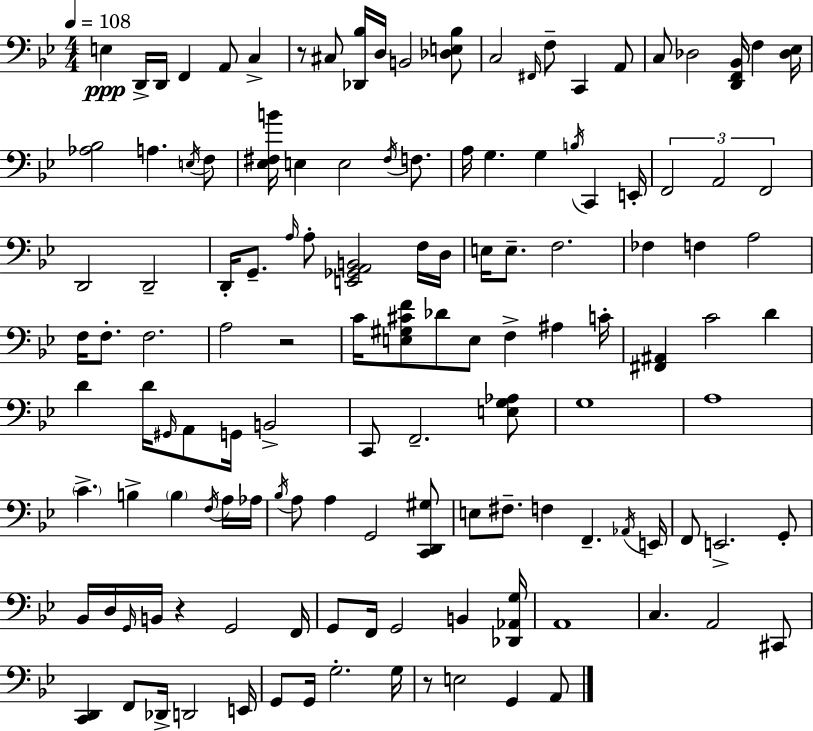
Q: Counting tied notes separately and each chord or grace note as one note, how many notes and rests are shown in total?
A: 130